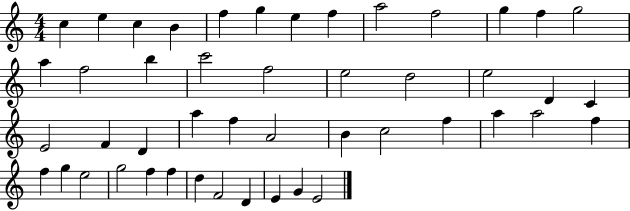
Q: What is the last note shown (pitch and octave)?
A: E4